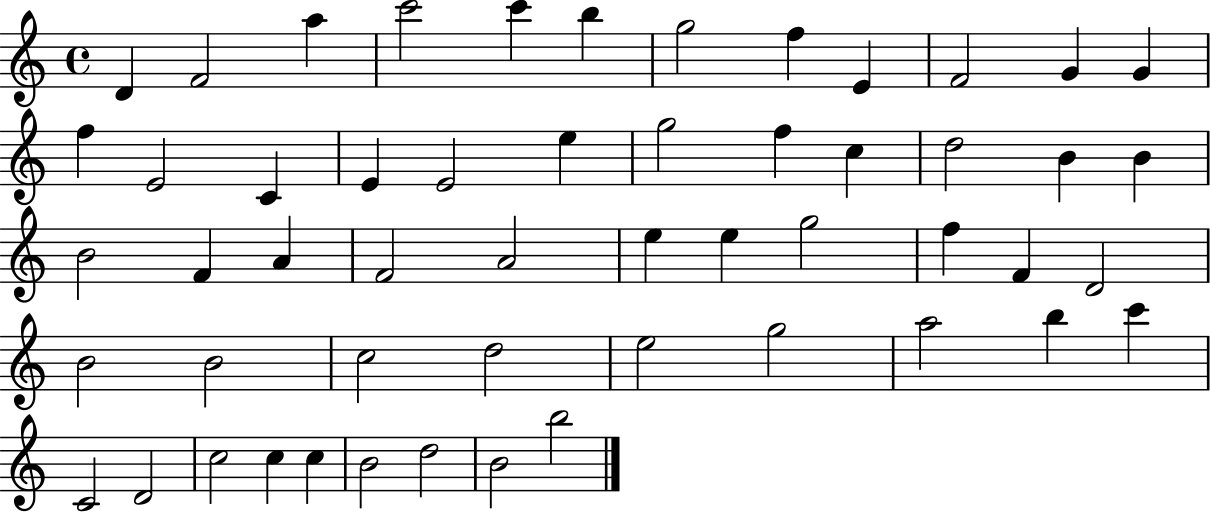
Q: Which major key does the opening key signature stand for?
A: C major